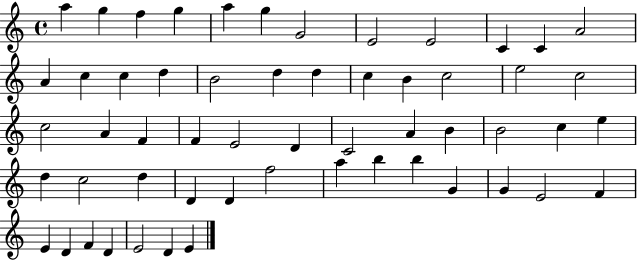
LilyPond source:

{
  \clef treble
  \time 4/4
  \defaultTimeSignature
  \key c \major
  a''4 g''4 f''4 g''4 | a''4 g''4 g'2 | e'2 e'2 | c'4 c'4 a'2 | \break a'4 c''4 c''4 d''4 | b'2 d''4 d''4 | c''4 b'4 c''2 | e''2 c''2 | \break c''2 a'4 f'4 | f'4 e'2 d'4 | c'2 a'4 b'4 | b'2 c''4 e''4 | \break d''4 c''2 d''4 | d'4 d'4 f''2 | a''4 b''4 b''4 g'4 | g'4 e'2 f'4 | \break e'4 d'4 f'4 d'4 | e'2 d'4 e'4 | \bar "|."
}